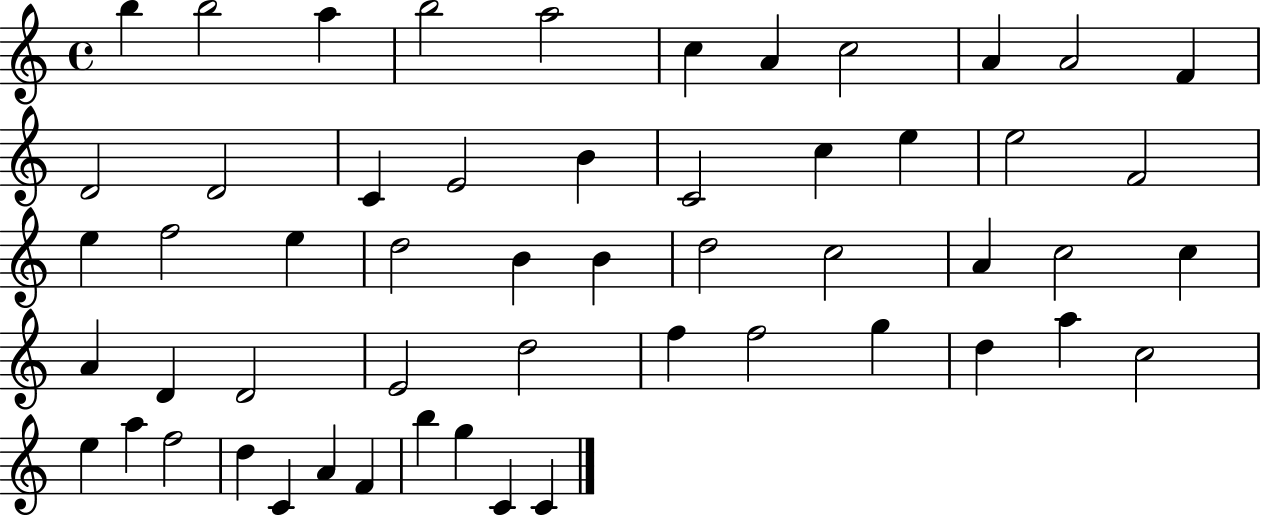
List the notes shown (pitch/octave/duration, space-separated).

B5/q B5/h A5/q B5/h A5/h C5/q A4/q C5/h A4/q A4/h F4/q D4/h D4/h C4/q E4/h B4/q C4/h C5/q E5/q E5/h F4/h E5/q F5/h E5/q D5/h B4/q B4/q D5/h C5/h A4/q C5/h C5/q A4/q D4/q D4/h E4/h D5/h F5/q F5/h G5/q D5/q A5/q C5/h E5/q A5/q F5/h D5/q C4/q A4/q F4/q B5/q G5/q C4/q C4/q